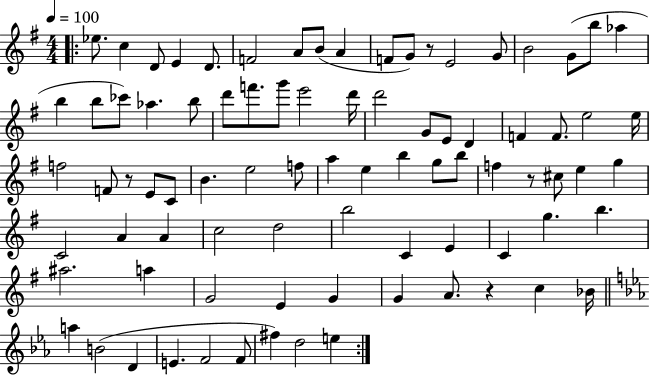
{
  \clef treble
  \numericTimeSignature
  \time 4/4
  \key g \major
  \tempo 4 = 100
  \repeat volta 2 { \bar ".|:" ees''8. c''4 d'8 e'4 d'8. | f'2 a'8 b'8( a'4 | f'8 g'8) r8 e'2 g'8 | b'2 g'8( b''8 aes''4 | \break b''4 b''8 ces'''8) aes''4. b''8 | d'''8 f'''8. g'''8 e'''2 d'''16 | d'''2 g'8 e'8 d'4 | f'4 f'8. e''2 e''16 | \break f''2 f'8 r8 e'8 c'8 | b'4. e''2 f''8 | a''4 e''4 b''4 g''8 b''8 | f''4 r8 cis''8 e''4 g''4 | \break c'2 a'4 a'4 | c''2 d''2 | b''2 c'4 e'4 | c'4 g''4. b''4. | \break ais''2. a''4 | g'2 e'4 g'4 | g'4 a'8. r4 c''4 bes'16 | \bar "||" \break \key ees \major a''4 b'2( d'4 | e'4. f'2 f'8 | fis''4) d''2 e''4 | }
}